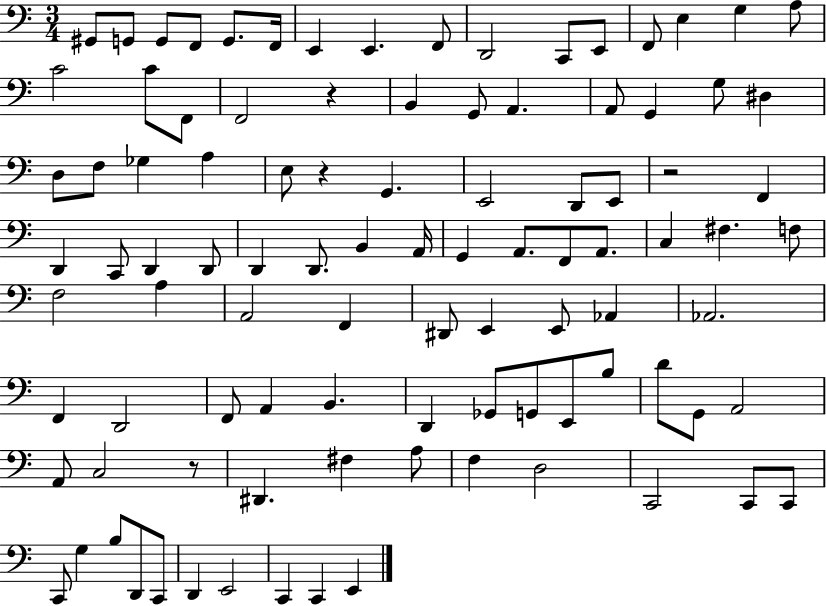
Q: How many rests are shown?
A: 4